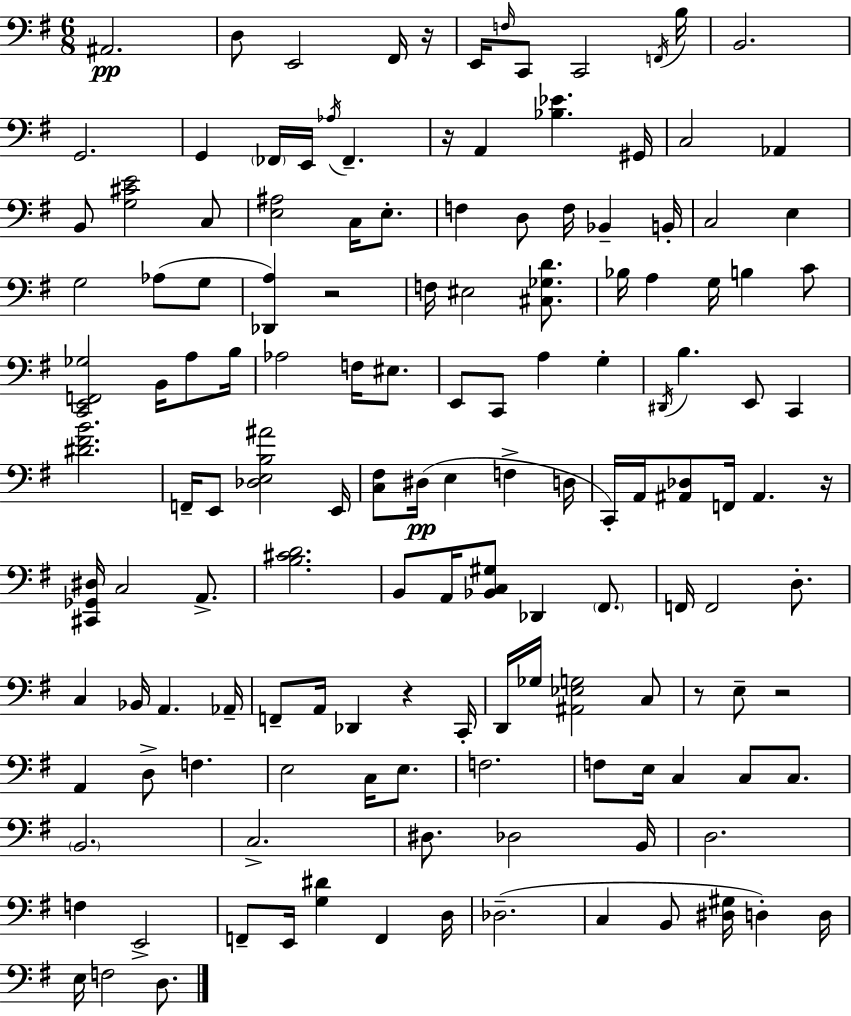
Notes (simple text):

A#2/h. D3/e E2/h F#2/s R/s E2/s {F3/s} C2/e C2/h {F2/s} B3/s B2/h. G2/h. G2/q Fb2/s E2/s {Ab3/s} Fb2/q. R/s A2/q [Bb3,Eb4]/q. G#2/s C3/h Ab2/q B2/e [G3,C#4,E4]/h C3/e [E3,A#3]/h C3/s E3/e. F3/q D3/e F3/s Bb2/q B2/s C3/h E3/q G3/h Ab3/e G3/e [Db2,A3]/q R/h F3/s E#3/h [C#3,Gb3,D4]/e. Bb3/s A3/q G3/s B3/q C4/e [C2,E2,F2,Gb3]/h B2/s A3/e B3/s Ab3/h F3/s E#3/e. E2/e C2/e A3/q G3/q {D#2/s} B3/q. E2/e C2/q [D#4,F#4,B4]/h. F2/s E2/e [Db3,E3,B3,A#4]/h E2/s [C3,F#3]/e D#3/s E3/q F3/q D3/s C2/s A2/s [A#2,Db3]/e F2/s A#2/q. R/s [C#2,Gb2,D#3]/s C3/h A2/e. [B3,C#4,D4]/h. B2/e A2/s [Bb2,C3,G#3]/e Db2/q F#2/e. F2/s F2/h D3/e. C3/q Bb2/s A2/q. Ab2/s F2/e A2/s Db2/q R/q C2/s D2/s Gb3/s [A#2,Eb3,G3]/h C3/e R/e E3/e R/h A2/q D3/e F3/q. E3/h C3/s E3/e. F3/h. F3/e E3/s C3/q C3/e C3/e. B2/h. C3/h. D#3/e. Db3/h B2/s D3/h. F3/q E2/h F2/e E2/s [G3,D#4]/q F2/q D3/s Db3/h. C3/q B2/e [D#3,G#3]/s D3/q D3/s E3/s F3/h D3/e.